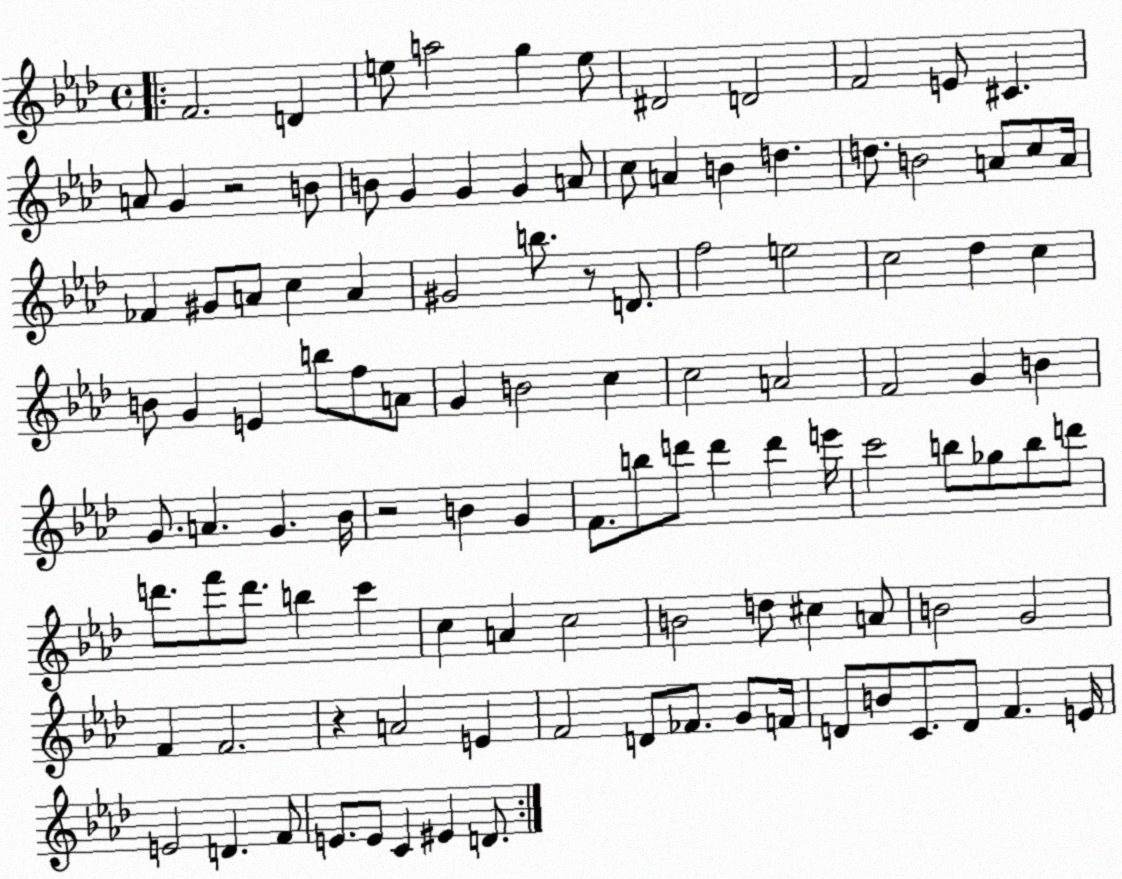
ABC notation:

X:1
T:
M:C
L:1/8
K:Ab
|: F6 =D2 | =e =a4 g2 =e | ^D4 =D4 | F4 =E ^C3 |
=A G2 z4 =B | =B G2 G2 G2 =A | c =A2 =B2 =d3 | =d3/2 =B4 =A c =A/2 |
_F2 ^G =A c2 =A2 | ^G4 =b3/2 z =D3/2 | f4 =e4 | c4 d2 c2 |
=B G2 =E2 =b f =A | G2 =B4 c2 | c4 =A4 | F4 G2 =B2 |
G3/2 =A3 G3 B/2 | z4 =B2 G2 | F3/2 =b =d' =d'2 =d'2 =e'/2 | c'4 =b _g =b =d' |
=d'3/2 f' =d'3/2 =b2 c'2 | c2 =A2 c4 | =B4 =d ^c2 =A | =B4 G4 |
F2 F6 | z2 =A4 =E2 | F4 =D _F3/2 G =F/2 | =D =B C3/2 =D F3 =E/2 |
=E4 =D3 F | =E3/2 =E C2 ^E2 =D3/2 :|